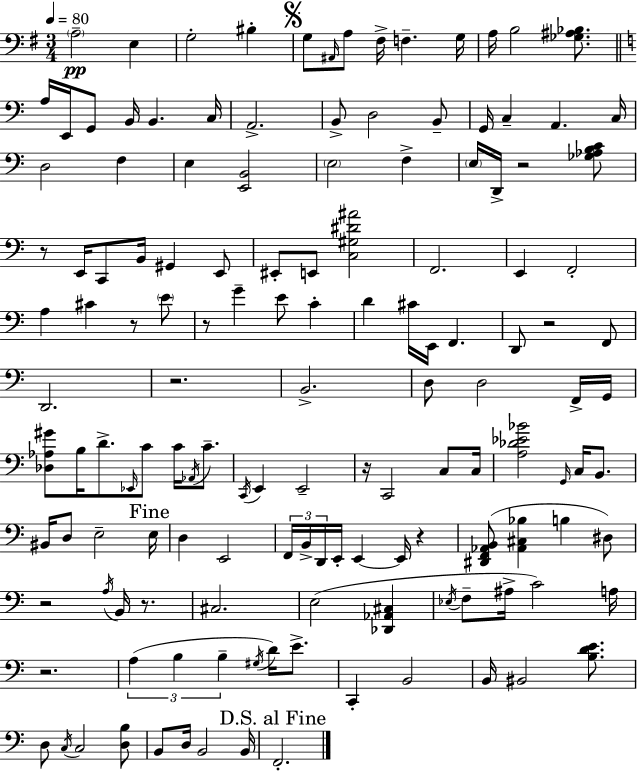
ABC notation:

X:1
T:
M:3/4
L:1/8
Q:1/4=80
K:G clef=bass
!pp!!tenuto!A,4 E,2 | .G,4 .^B,2 !segno!| G, {^A,,/2} =A, !accent!F,/2 !tenuto!=F,3 G,/2 | A,/2 B,4 [_G,^A,_B,]3/2 ||
K:C clef=bass
A,/2 E,,/2 G,, B,,/2 B,,3 C,/2 | !accent!A,,6 | !accent!B,, D,4 !tenuto!B,, | G,,/2 !tenuto!C,2 A,,3 C,/2 |
D,4 F,2 | E,2 [E,,B,,]4 | E,4 !accent!F,2 | E,/2 !accent!D,,/2 z4 [_G,_A,B,C] |
z E,,/2 C,, B,,/2 ^G,,2 E,, | .^E,, =E,, [C,^G,^D^A]4 | F,,6 | E,,2 .F,,4 |
A,2 ^C2 z E | z !tenuto!G2 E .C2 | D2 ^C/2 E,,/2 F,,3 | D,, z4 F,, |
D,,6 | z6 | !accent!B,,6 | D, D,4 !accent!F,,/2 G,,/2 |
[_D,_A,^G] B,/2 !accent!=D3/2 {_E,,/2} C C/2 {/_A,,/2} !tenuto!C3/2 | {/C,,/2} E,,2 !tenuto!E,,4 | z/2 C,,4 C, C,/2 | [A,_D_E_B]4 {G,,/2} C,/2 =B,,3/2 |
^B,,/2 D, !tenuto!E,4 E,/2 "^Fine"| D,2 E,,4 | (3F,,/2 !accent!B,,/2 D,,/2 .E,,/2 E,,2- E,,/2 z2 | ([^D,,F,,_A,,B,,] [_A,,^C,_B,]2 =B,2 ^D,) |
z4 {/A,/2} B,,/2 z3/2 | ^C,6 | (E,4 [_D,,_A,,^C,]2 | {/_E,/2} !tenuto!F, !accent!^A,/2 C4) =A,/2 |
z6 | (3(A,2 B,2 !tenuto!B,2 {/^G,/2} D/2) !accent!E3/2 | .C,,2 B,,4 | B,,/2 ^B,,4 [=B,DE]3/2 |
D, {/C,/2} C,4 [D,B,] | B,, D,/2 B,,4 B,,/2 | .F,,6 "^D.S. al Fine"|]